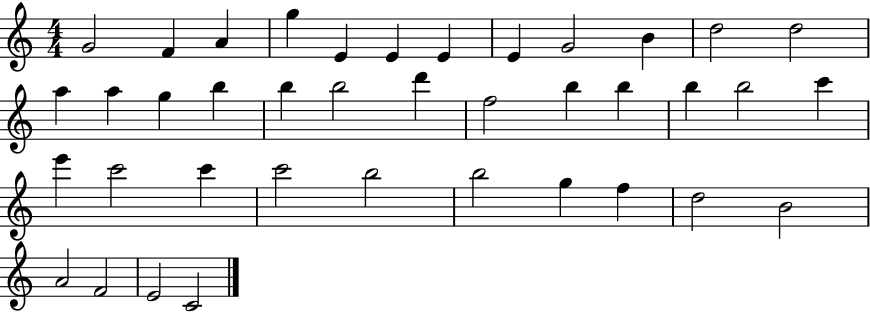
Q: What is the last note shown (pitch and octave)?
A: C4